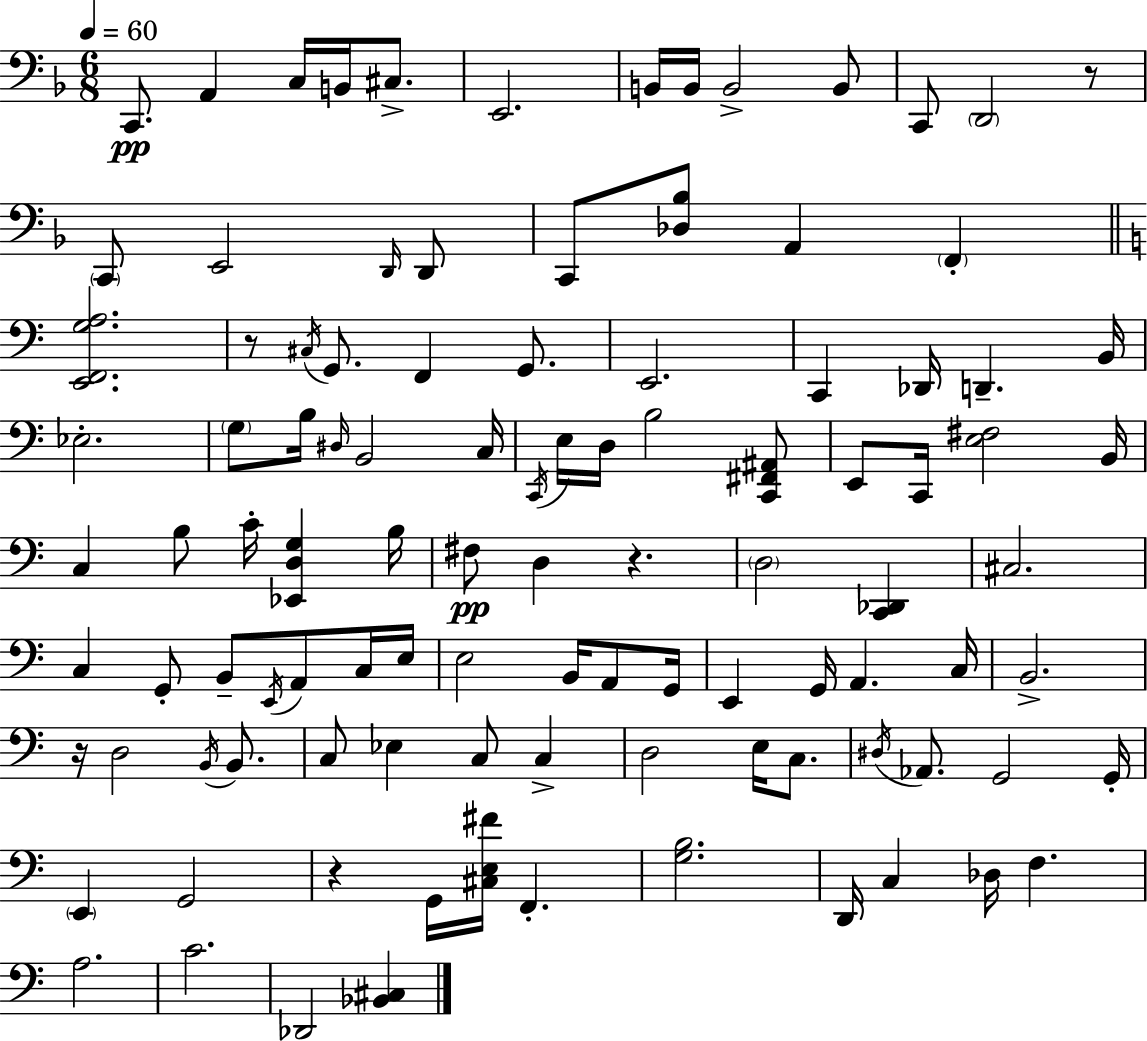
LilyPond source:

{
  \clef bass
  \numericTimeSignature
  \time 6/8
  \key f \major
  \tempo 4 = 60
  c,8.\pp a,4 c16 b,16 cis8.-> | e,2. | b,16 b,16 b,2-> b,8 | c,8 \parenthesize d,2 r8 | \break \parenthesize c,8 e,2 \grace { d,16 } d,8 | c,8 <des bes>8 a,4 \parenthesize f,4-. | \bar "||" \break \key c \major <e, f, g a>2. | r8 \acciaccatura { cis16 } g,8. f,4 g,8. | e,2. | c,4 des,16 d,4.-- b,16 | \break ees2.-. | \parenthesize g8 b16 \grace { dis16 } b,2 c16 | \acciaccatura { c,16 } e16 d16 b2 <c, fis, ais,>8 | e,8 c,16 <e fis>2 b,16 | \break c4 b8 c'16-. <ees, d g>4 b16 | fis8\pp d4 r4. | \parenthesize d2 <c, des,>4 | cis2. | \break c4 g,8-. b,8-- \acciaccatura { e,16 } a,8 c16 e16 | e2 b,16 a,8 g,16 | e,4 g,16 a,4. c16 | b,2.-> | \break r16 d2 \acciaccatura { b,16 } b,8. | c8 ees4 c8 c4-> | d2 e16 c8. | \acciaccatura { dis16 } aes,8. g,2 g,16-. | \break \parenthesize e,4 g,2 | r4 g,16 <cis e fis'>16 f,4.-. | <g b>2. | d,16 c4 des16 f4. | \break a2. | c'2. | des,2 <bes, cis>4 | \bar "|."
}